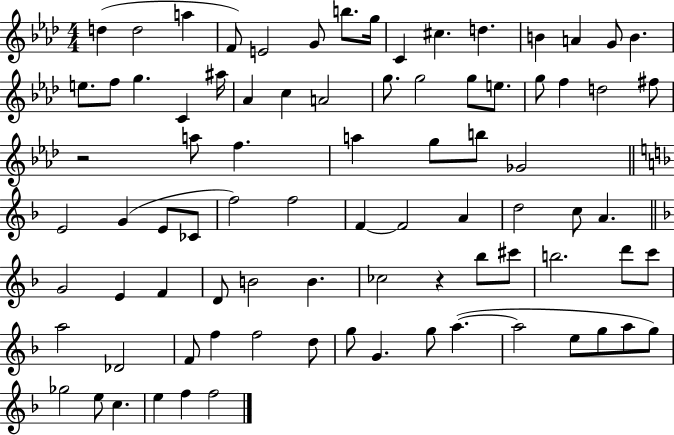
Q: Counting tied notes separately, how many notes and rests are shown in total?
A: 84